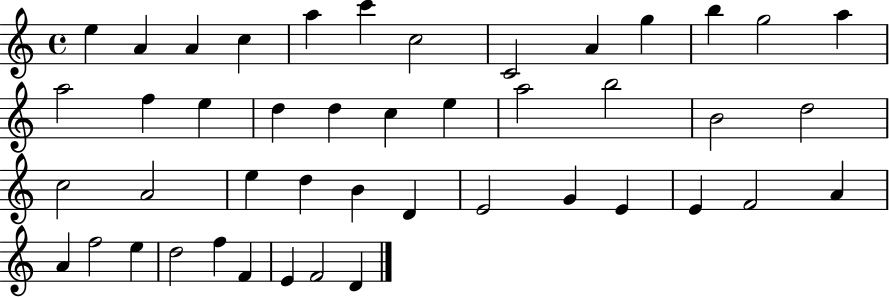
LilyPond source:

{
  \clef treble
  \time 4/4
  \defaultTimeSignature
  \key c \major
  e''4 a'4 a'4 c''4 | a''4 c'''4 c''2 | c'2 a'4 g''4 | b''4 g''2 a''4 | \break a''2 f''4 e''4 | d''4 d''4 c''4 e''4 | a''2 b''2 | b'2 d''2 | \break c''2 a'2 | e''4 d''4 b'4 d'4 | e'2 g'4 e'4 | e'4 f'2 a'4 | \break a'4 f''2 e''4 | d''2 f''4 f'4 | e'4 f'2 d'4 | \bar "|."
}